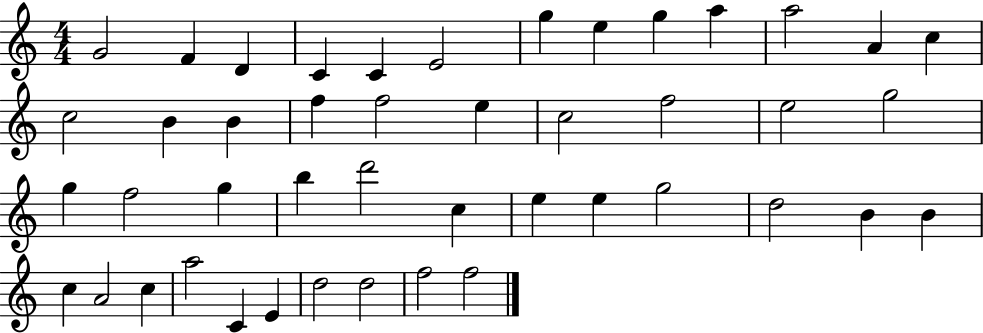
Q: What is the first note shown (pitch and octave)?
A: G4